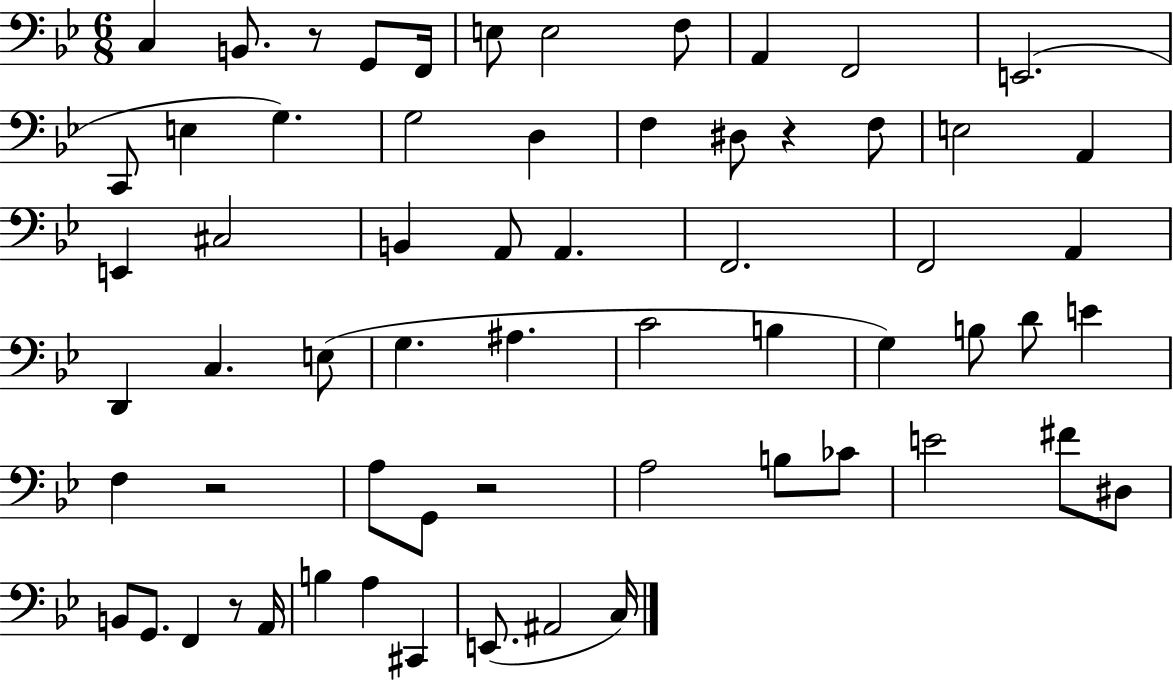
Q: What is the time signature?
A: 6/8